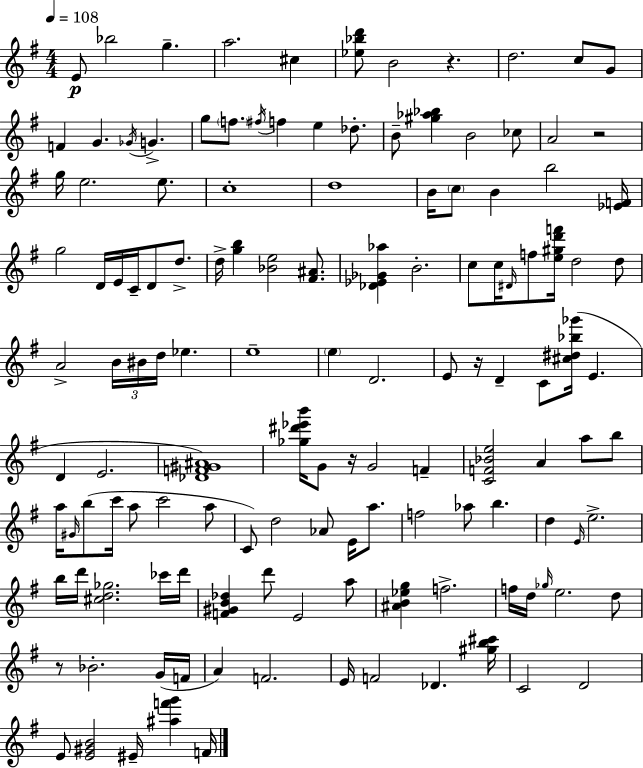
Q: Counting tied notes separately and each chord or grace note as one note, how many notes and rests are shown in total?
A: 133